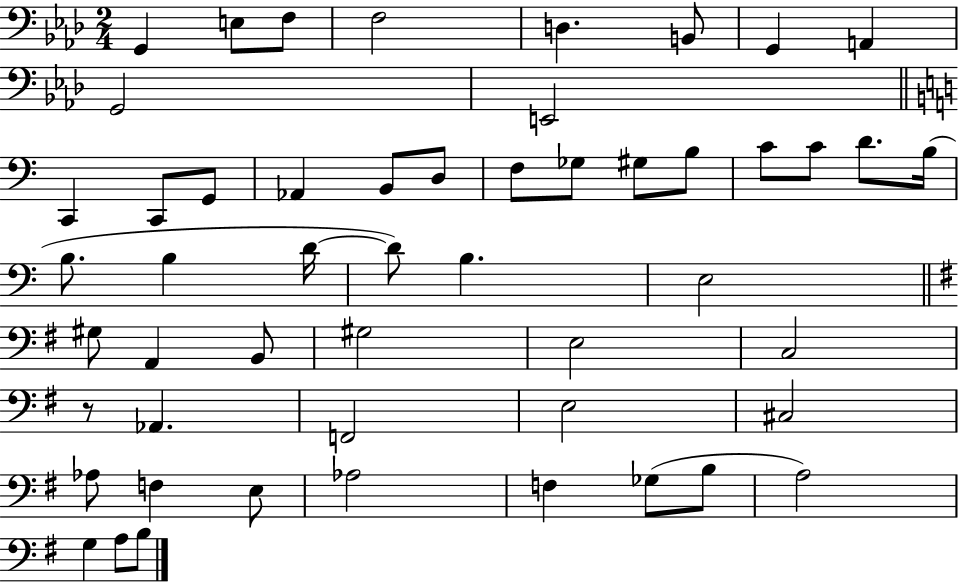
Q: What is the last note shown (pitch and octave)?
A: B3